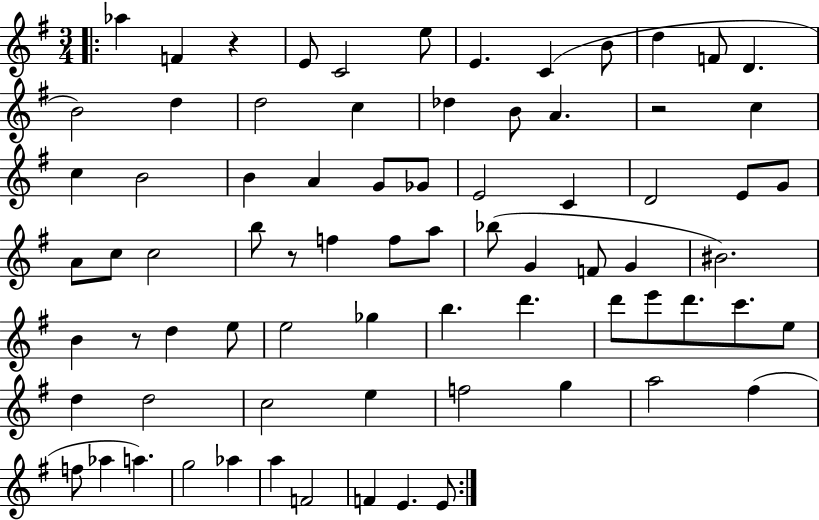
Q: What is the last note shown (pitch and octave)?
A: E4